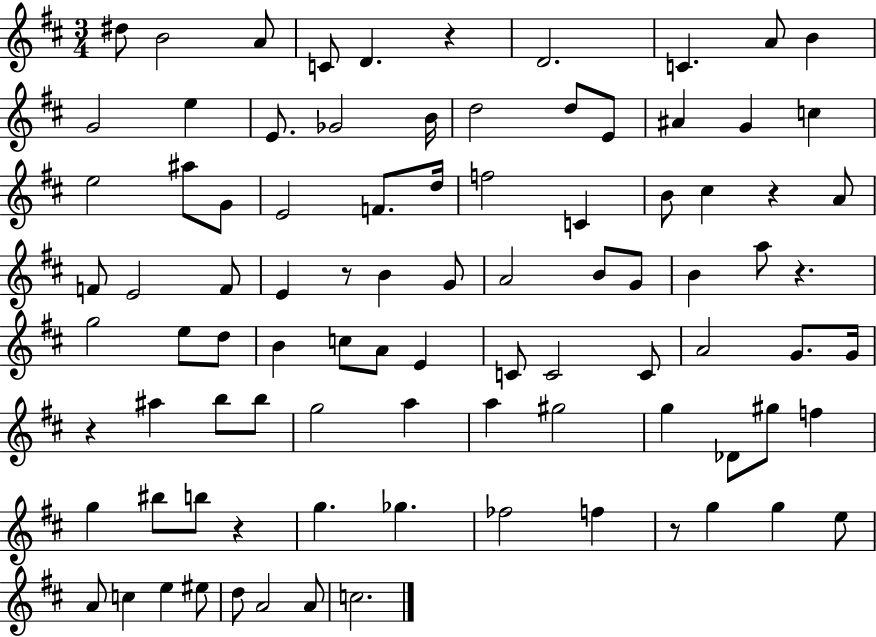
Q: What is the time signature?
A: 3/4